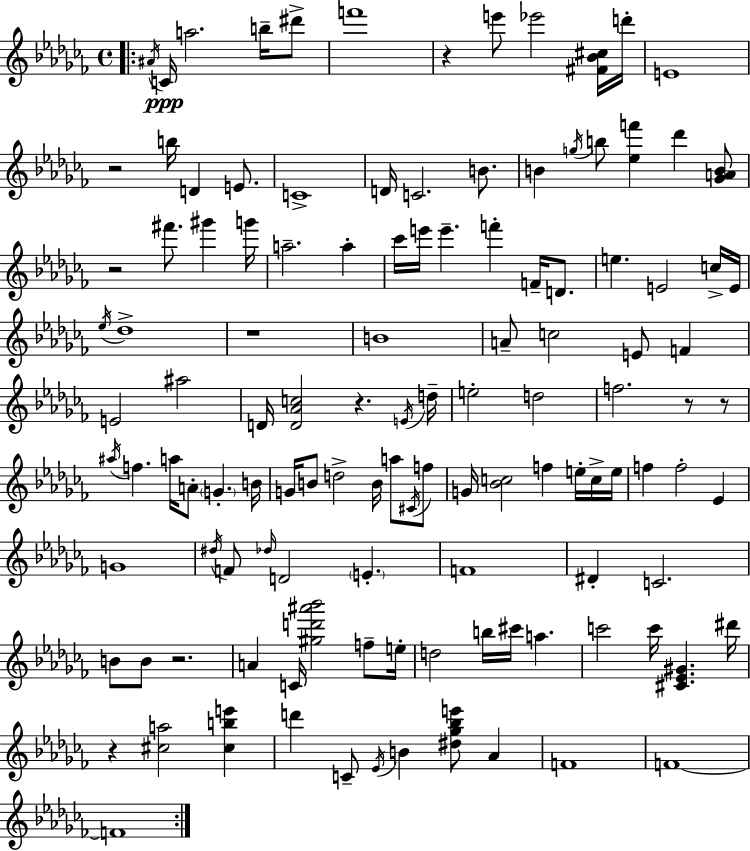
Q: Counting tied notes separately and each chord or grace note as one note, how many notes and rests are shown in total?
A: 121